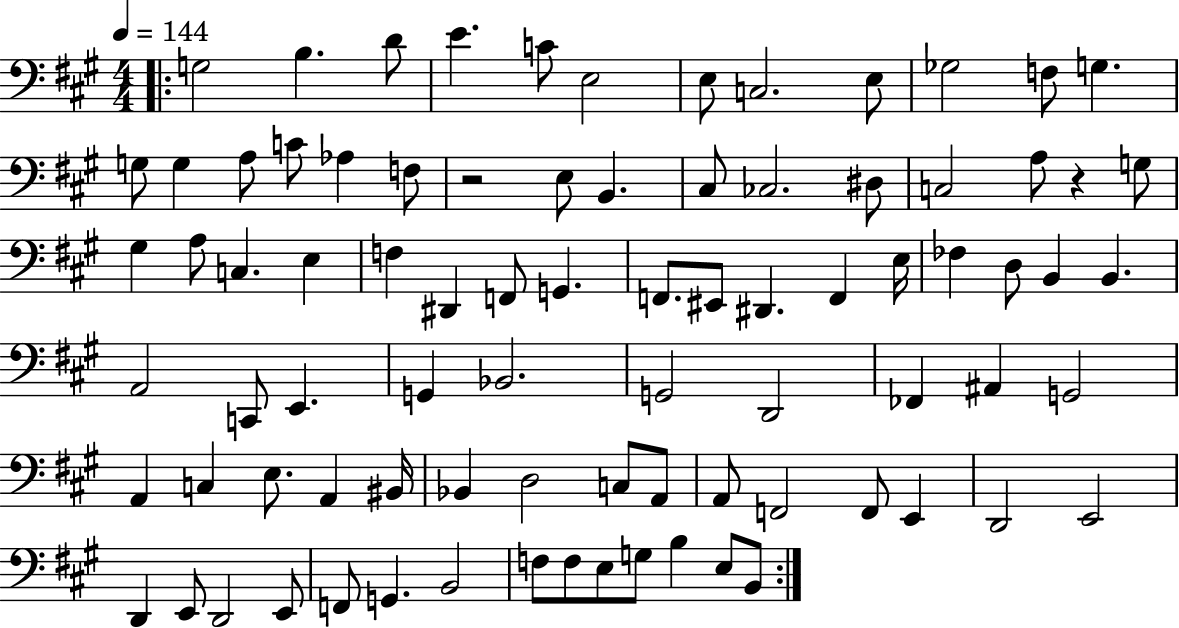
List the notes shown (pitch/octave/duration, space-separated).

G3/h B3/q. D4/e E4/q. C4/e E3/h E3/e C3/h. E3/e Gb3/h F3/e G3/q. G3/e G3/q A3/e C4/e Ab3/q F3/e R/h E3/e B2/q. C#3/e Cb3/h. D#3/e C3/h A3/e R/q G3/e G#3/q A3/e C3/q. E3/q F3/q D#2/q F2/e G2/q. F2/e. E#2/e D#2/q. F2/q E3/s Fb3/q D3/e B2/q B2/q. A2/h C2/e E2/q. G2/q Bb2/h. G2/h D2/h Fb2/q A#2/q G2/h A2/q C3/q E3/e. A2/q B#2/s Bb2/q D3/h C3/e A2/e A2/e F2/h F2/e E2/q D2/h E2/h D2/q E2/e D2/h E2/e F2/e G2/q. B2/h F3/e F3/e E3/e G3/e B3/q E3/e B2/e